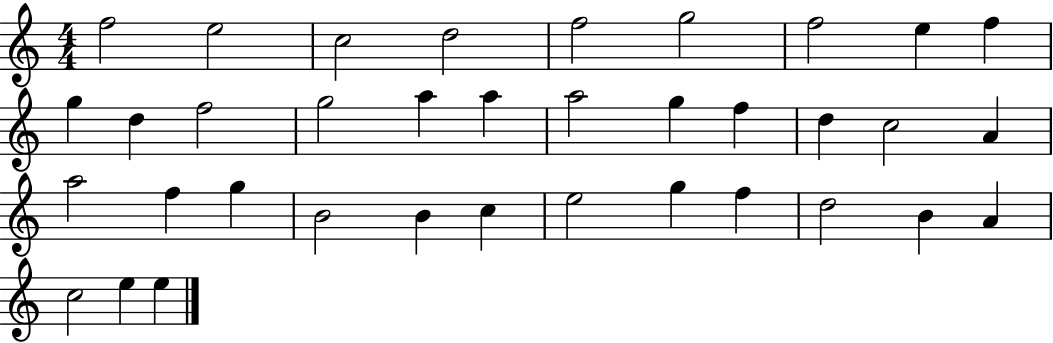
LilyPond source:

{
  \clef treble
  \numericTimeSignature
  \time 4/4
  \key c \major
  f''2 e''2 | c''2 d''2 | f''2 g''2 | f''2 e''4 f''4 | \break g''4 d''4 f''2 | g''2 a''4 a''4 | a''2 g''4 f''4 | d''4 c''2 a'4 | \break a''2 f''4 g''4 | b'2 b'4 c''4 | e''2 g''4 f''4 | d''2 b'4 a'4 | \break c''2 e''4 e''4 | \bar "|."
}